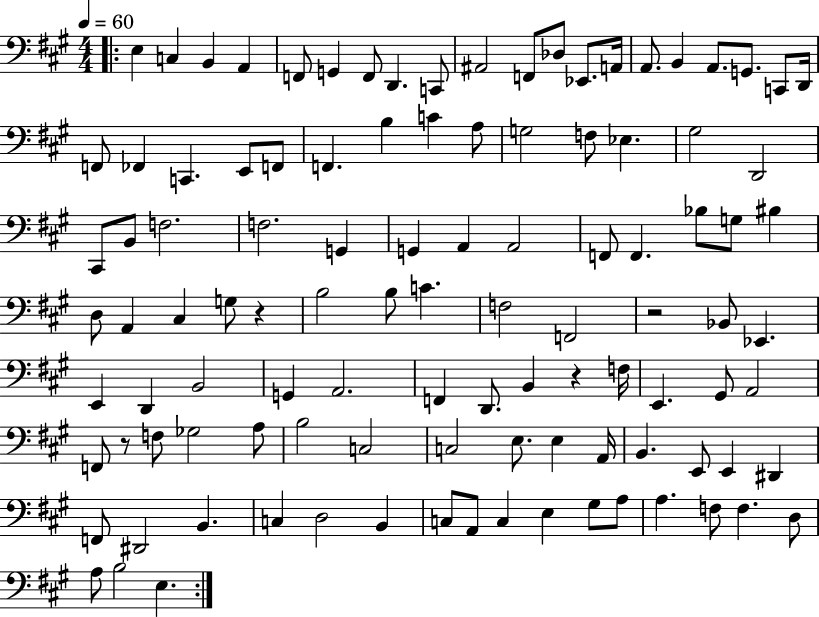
E3/q C3/q B2/q A2/q F2/e G2/q F2/e D2/q. C2/e A#2/h F2/e Db3/e Eb2/e. A2/s A2/e. B2/q A2/e. G2/e. C2/e D2/s F2/e Fb2/q C2/q. E2/e F2/e F2/q. B3/q C4/q A3/e G3/h F3/e Eb3/q. G#3/h D2/h C#2/e B2/e F3/h. F3/h. G2/q G2/q A2/q A2/h F2/e F2/q. Bb3/e G3/e B#3/q D3/e A2/q C#3/q G3/e R/q B3/h B3/e C4/q. F3/h F2/h R/h Bb2/e Eb2/q. E2/q D2/q B2/h G2/q A2/h. F2/q D2/e. B2/q R/q F3/s E2/q. G#2/e A2/h F2/e R/e F3/e Gb3/h A3/e B3/h C3/h C3/h E3/e. E3/q A2/s B2/q. E2/e E2/q D#2/q F2/e D#2/h B2/q. C3/q D3/h B2/q C3/e A2/e C3/q E3/q G#3/e A3/e A3/q. F3/e F3/q. D3/e A3/e B3/h E3/q.